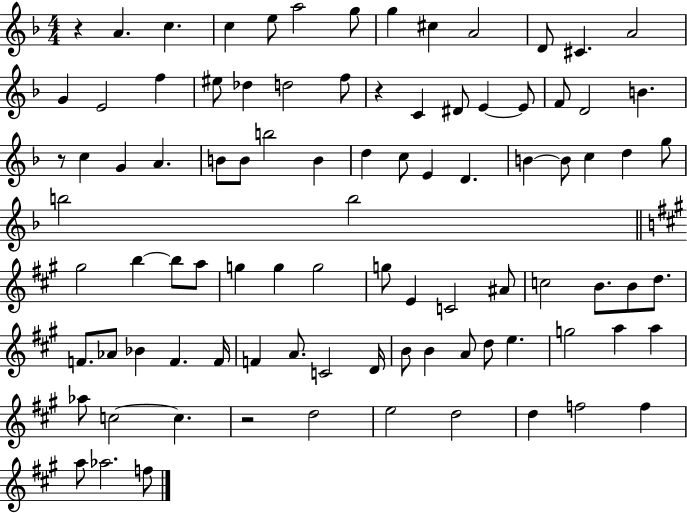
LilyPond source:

{
  \clef treble
  \numericTimeSignature
  \time 4/4
  \key f \major
  r4 a'4. c''4. | c''4 e''8 a''2 g''8 | g''4 cis''4 a'2 | d'8 cis'4. a'2 | \break g'4 e'2 f''4 | eis''8 des''4 d''2 f''8 | r4 c'4 dis'8 e'4~ e'8 | f'8 d'2 b'4. | \break r8 c''4 g'4 a'4. | b'8 b'8 b''2 b'4 | d''4 c''8 e'4 d'4. | b'4~ b'8 c''4 d''4 g''8 | \break b''2 b''2 | \bar "||" \break \key a \major gis''2 b''4~ b''8 a''8 | g''4 g''4 g''2 | g''8 e'4 c'2 ais'8 | c''2 b'8. b'8 d''8. | \break f'8. aes'8 bes'4 f'4. f'16 | f'4 a'8. c'2 d'16 | b'8 b'4 a'8 d''8 e''4. | g''2 a''4 a''4 | \break aes''8 c''2~ c''4. | r2 d''2 | e''2 d''2 | d''4 f''2 f''4 | \break a''8 aes''2. f''8 | \bar "|."
}